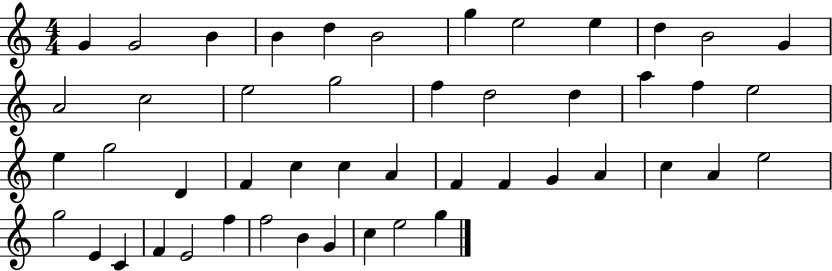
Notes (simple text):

G4/q G4/h B4/q B4/q D5/q B4/h G5/q E5/h E5/q D5/q B4/h G4/q A4/h C5/h E5/h G5/h F5/q D5/h D5/q A5/q F5/q E5/h E5/q G5/h D4/q F4/q C5/q C5/q A4/q F4/q F4/q G4/q A4/q C5/q A4/q E5/h G5/h E4/q C4/q F4/q E4/h F5/q F5/h B4/q G4/q C5/q E5/h G5/q